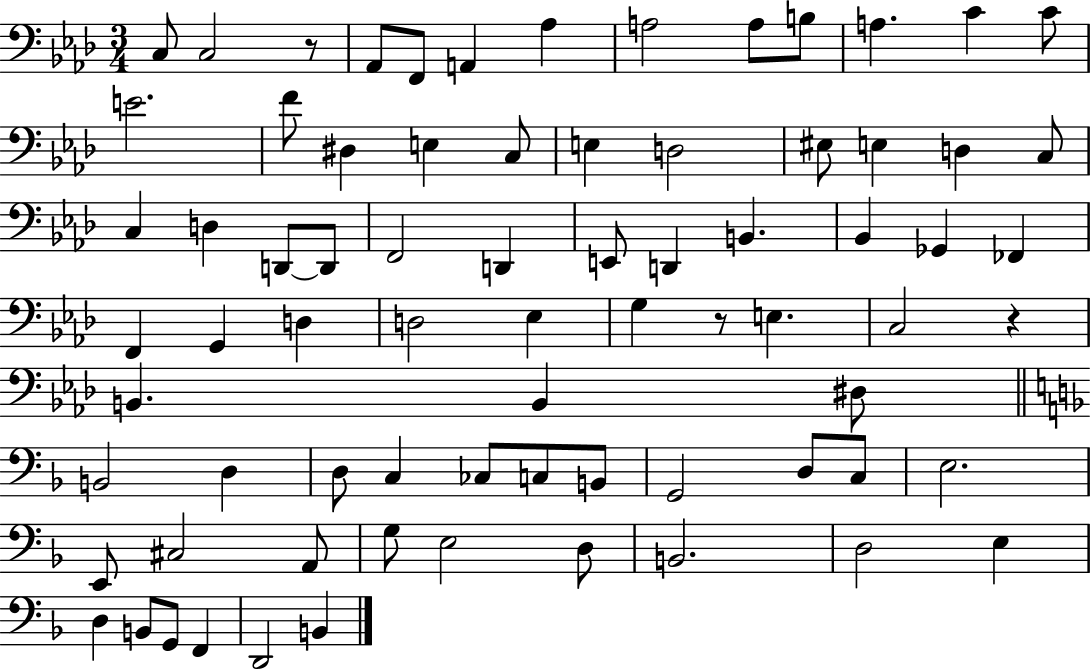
C3/e C3/h R/e Ab2/e F2/e A2/q Ab3/q A3/h A3/e B3/e A3/q. C4/q C4/e E4/h. F4/e D#3/q E3/q C3/e E3/q D3/h E#3/e E3/q D3/q C3/e C3/q D3/q D2/e D2/e F2/h D2/q E2/e D2/q B2/q. Bb2/q Gb2/q Fb2/q F2/q G2/q D3/q D3/h Eb3/q G3/q R/e E3/q. C3/h R/q B2/q. B2/q D#3/e B2/h D3/q D3/e C3/q Cb3/e C3/e B2/e G2/h D3/e C3/e E3/h. E2/e C#3/h A2/e G3/e E3/h D3/e B2/h. D3/h E3/q D3/q B2/e G2/e F2/q D2/h B2/q